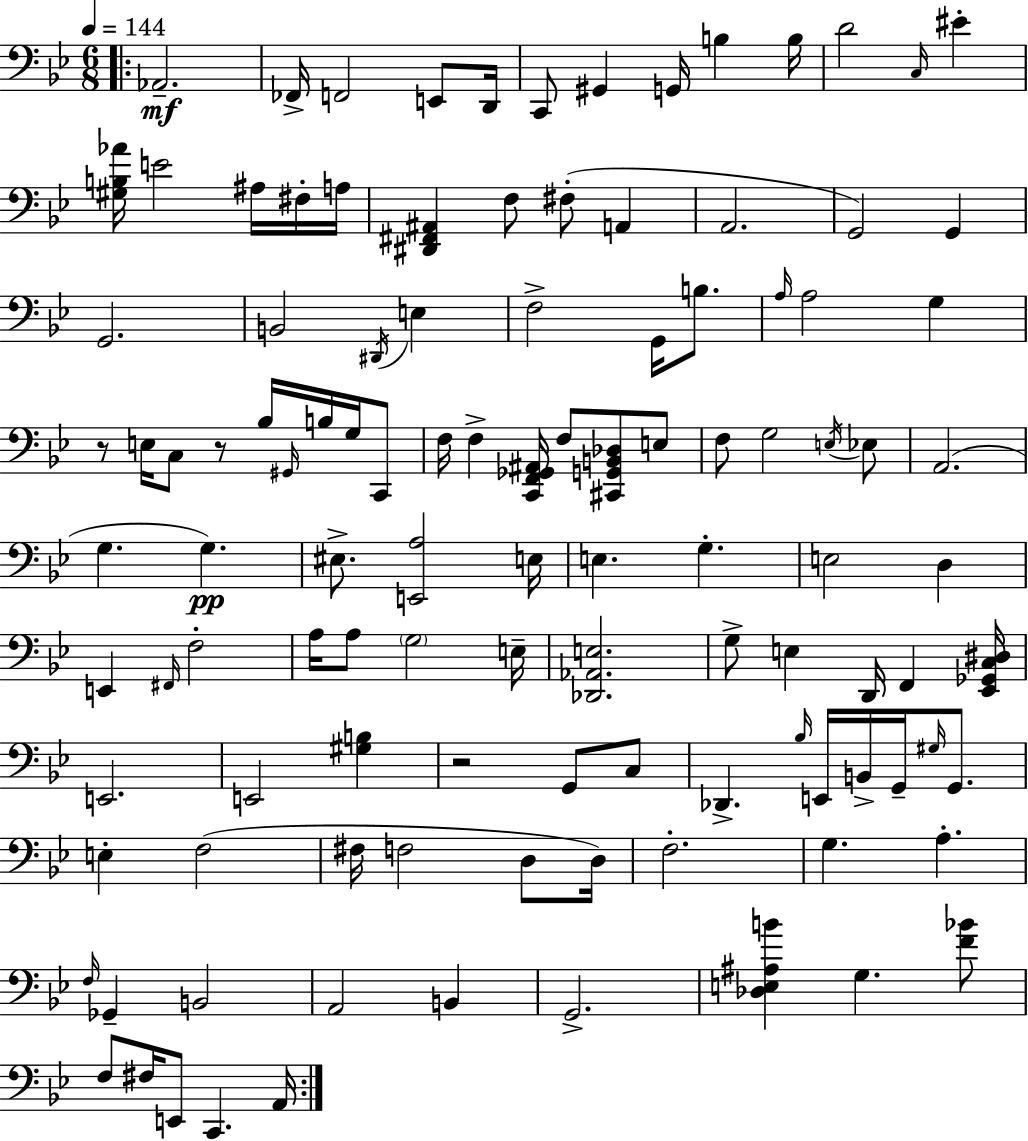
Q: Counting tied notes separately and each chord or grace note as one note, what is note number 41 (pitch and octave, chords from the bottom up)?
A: G3